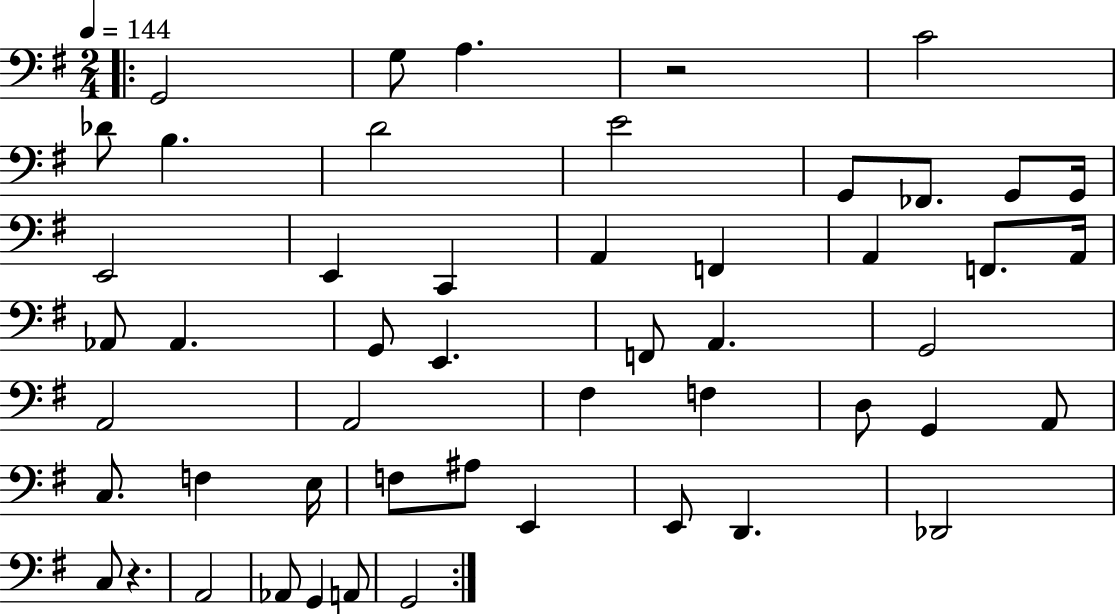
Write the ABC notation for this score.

X:1
T:
M:2/4
L:1/8
Q:1/4=144
K:G clef=bass
|: G,,4 | G, A,3 | z4 | C4 |
_D B,3 | D4 | E4 | G,, _F,,3/2 G,, G,,/2 |
E,,4 | E,,2 C,,2 | A,,2 =F,,2 | A,,2 =F,,3/2 A,,/2 |
_A,, _A,,3 | G,, E,,3 | =F,, A,,3 | G,,4 |
A,,4 | A,,4 | F,2 =F,2 | D, G,,2 A,, |
C,3/2 =F,2 E,/2 | =F, ^A, E,,2 | E,, D,,3 | _D,,4 |
C, z3 | A,,4 | _A,, G,,2 =A,, | G,,4 :|